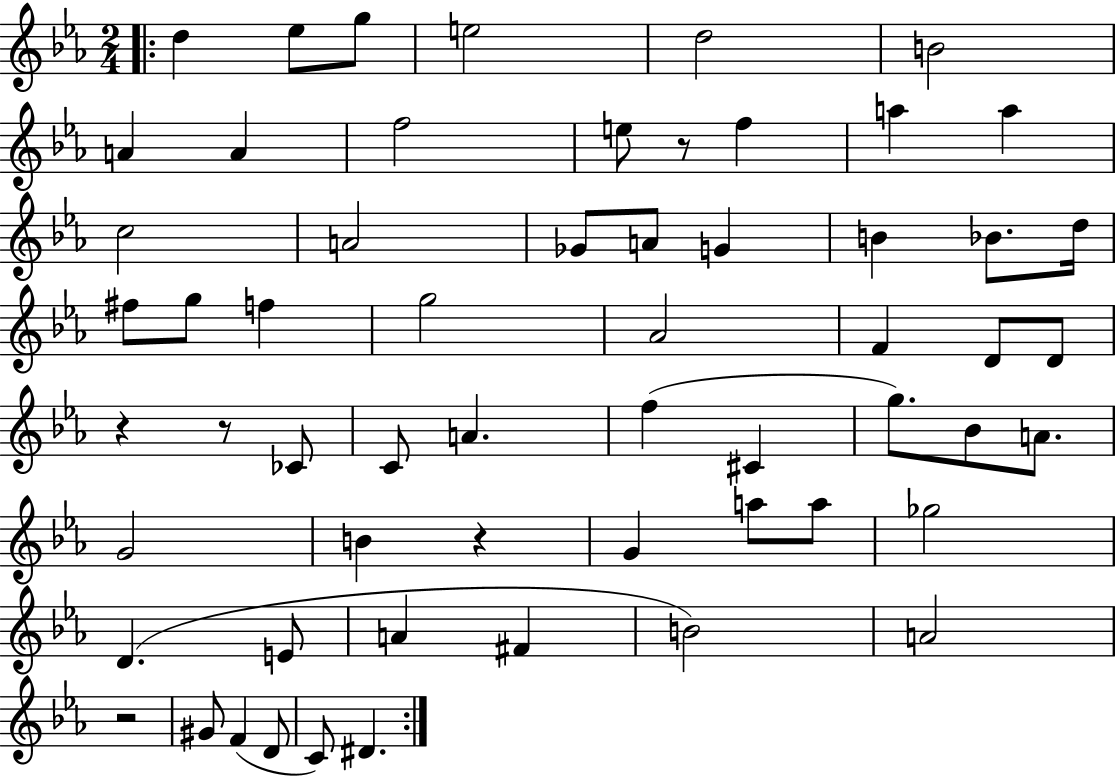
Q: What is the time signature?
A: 2/4